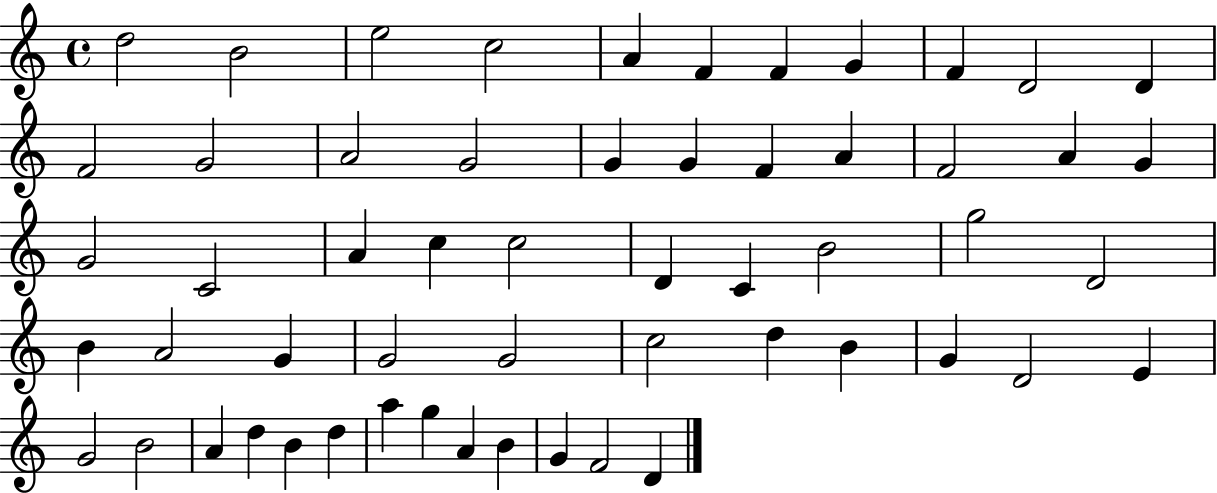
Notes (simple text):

D5/h B4/h E5/h C5/h A4/q F4/q F4/q G4/q F4/q D4/h D4/q F4/h G4/h A4/h G4/h G4/q G4/q F4/q A4/q F4/h A4/q G4/q G4/h C4/h A4/q C5/q C5/h D4/q C4/q B4/h G5/h D4/h B4/q A4/h G4/q G4/h G4/h C5/h D5/q B4/q G4/q D4/h E4/q G4/h B4/h A4/q D5/q B4/q D5/q A5/q G5/q A4/q B4/q G4/q F4/h D4/q